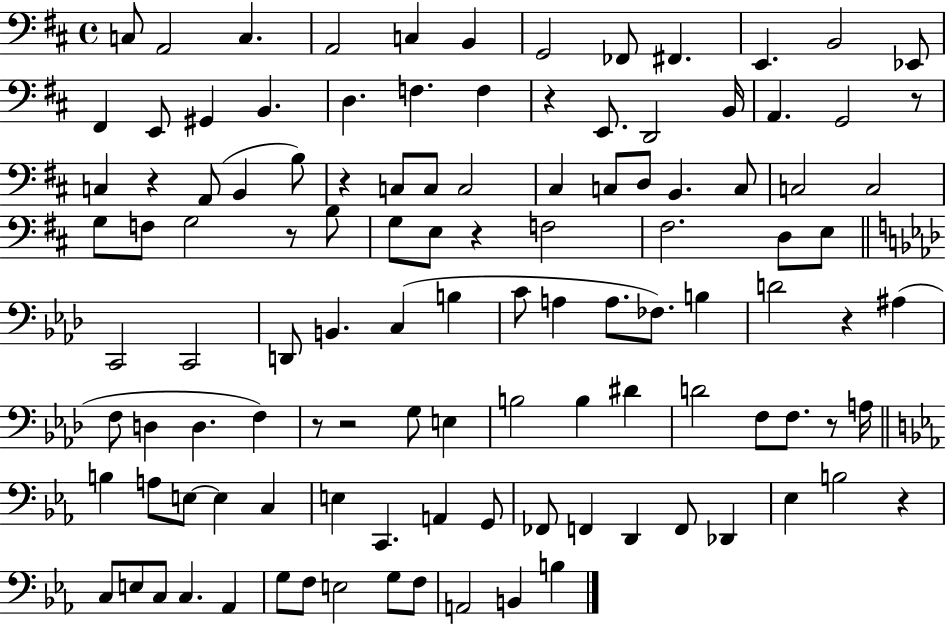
{
  \clef bass
  \time 4/4
  \defaultTimeSignature
  \key d \major
  c8 a,2 c4. | a,2 c4 b,4 | g,2 fes,8 fis,4. | e,4. b,2 ees,8 | \break fis,4 e,8 gis,4 b,4. | d4. f4. f4 | r4 e,8. d,2 b,16 | a,4. g,2 r8 | \break c4 r4 a,8( b,4 b8) | r4 c8 c8 c2 | cis4 c8 d8 b,4. c8 | c2 c2 | \break g8 f8 g2 r8 b8 | g8 e8 r4 f2 | fis2. d8 e8 | \bar "||" \break \key aes \major c,2 c,2 | d,8 b,4. c4( b4 | c'8 a4 a8. fes8.) b4 | d'2 r4 ais4( | \break f8 d4 d4. f4) | r8 r2 g8 e4 | b2 b4 dis'4 | d'2 f8 f8. r8 a16 | \break \bar "||" \break \key ees \major b4 a8 e8~ e4 c4 | e4 c,4. a,4 g,8 | fes,8 f,4 d,4 f,8 des,4 | ees4 b2 r4 | \break c8 e8 c8 c4. aes,4 | g8 f8 e2 g8 f8 | a,2 b,4 b4 | \bar "|."
}